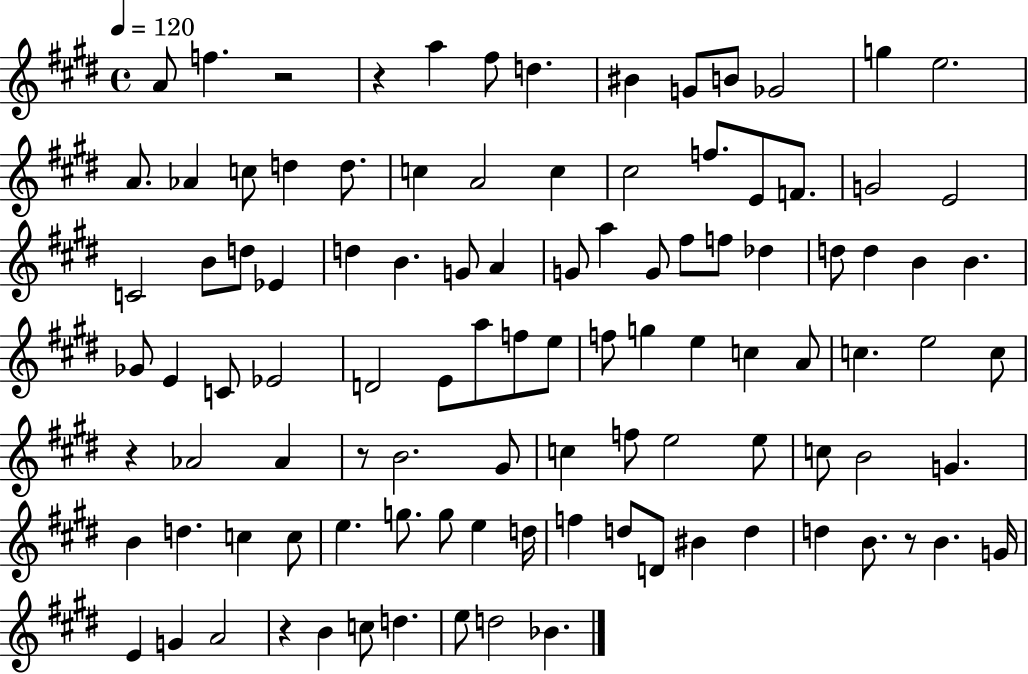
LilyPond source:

{
  \clef treble
  \time 4/4
  \defaultTimeSignature
  \key e \major
  \tempo 4 = 120
  a'8 f''4. r2 | r4 a''4 fis''8 d''4. | bis'4 g'8 b'8 ges'2 | g''4 e''2. | \break a'8. aes'4 c''8 d''4 d''8. | c''4 a'2 c''4 | cis''2 f''8. e'8 f'8. | g'2 e'2 | \break c'2 b'8 d''8 ees'4 | d''4 b'4. g'8 a'4 | g'8 a''4 g'8 fis''8 f''8 des''4 | d''8 d''4 b'4 b'4. | \break ges'8 e'4 c'8 ees'2 | d'2 e'8 a''8 f''8 e''8 | f''8 g''4 e''4 c''4 a'8 | c''4. e''2 c''8 | \break r4 aes'2 aes'4 | r8 b'2. gis'8 | c''4 f''8 e''2 e''8 | c''8 b'2 g'4. | \break b'4 d''4. c''4 c''8 | e''4. g''8. g''8 e''4 d''16 | f''4 d''8 d'8 bis'4 d''4 | d''4 b'8. r8 b'4. g'16 | \break e'4 g'4 a'2 | r4 b'4 c''8 d''4. | e''8 d''2 bes'4. | \bar "|."
}